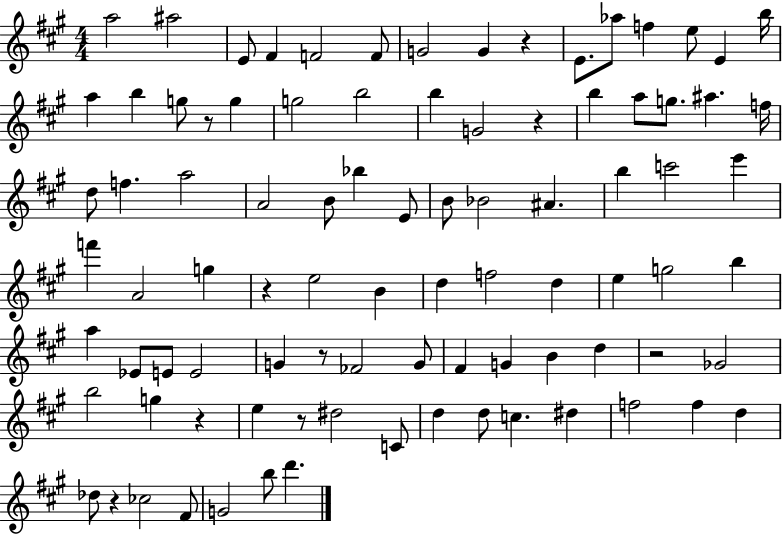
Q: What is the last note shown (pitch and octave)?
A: D6